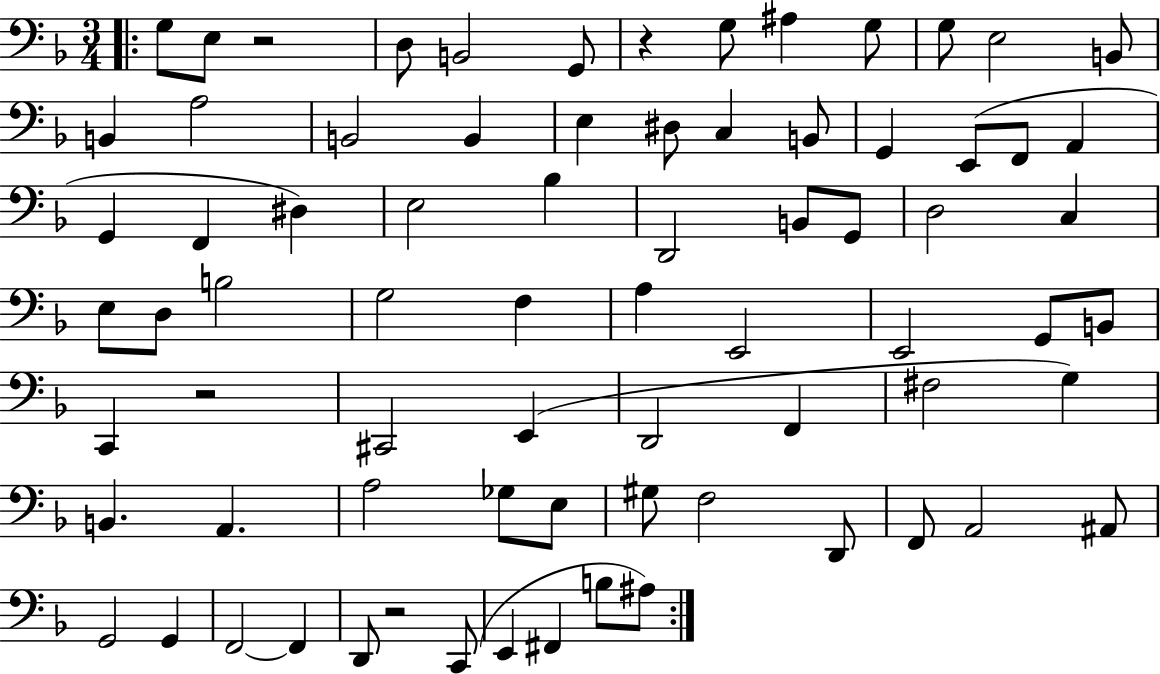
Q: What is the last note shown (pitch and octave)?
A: A#3